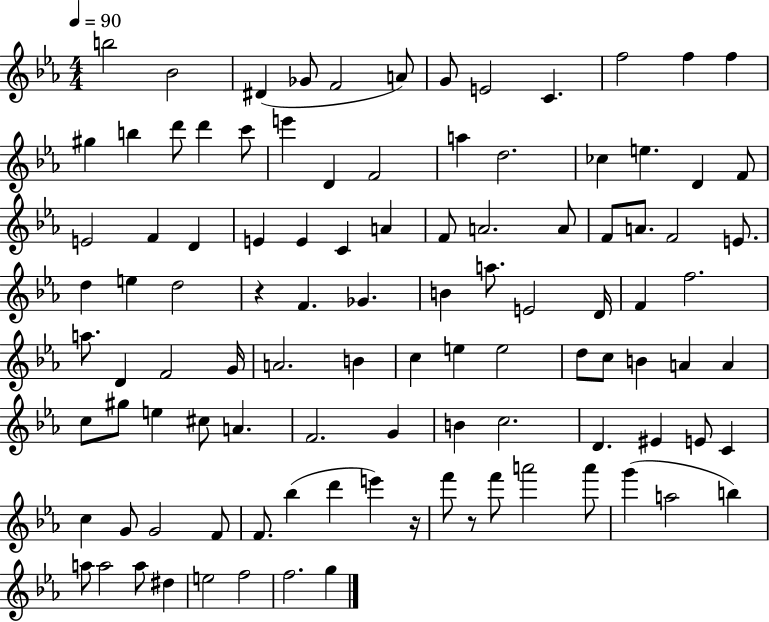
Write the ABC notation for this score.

X:1
T:
M:4/4
L:1/8
Q:1/4=90
K:Eb
=b4 _B4 | (^D2 _G F4 =A) | G =E4 C3 | f4 f2 f2 |
^g2 =b2 d' d'2 c' | =e'2 D2 F4 | =a2 d6 | _c2 =e3 D2 F |
=E4 F2 D2 | =E2 =E2 C2 =A2 | F =A6 =A | F =A3/2 F4 =E3/2 |
d2 =e2 d4 | z2 F3 _G3 | =B2 =a3/2 =E4 D/2 | F2 f6 |
=a3/2 D2 F4 G/2 | =A6 =B2 | c2 =e2 =e4 | d c =B2 =A2 =A2 |
c ^g =e2 ^c =A3 | F6 G2 | =B2 c6 | D3 ^E2 =E C2 |
c2 G G4 F | F3/2 (b2 d'2 =e'2) z/2 | f' z f' =a'4 =a' | (g'2 =a4 =b2) |
=a =a4 =a ^d2 | =e4 f4 | f6 g2 |]